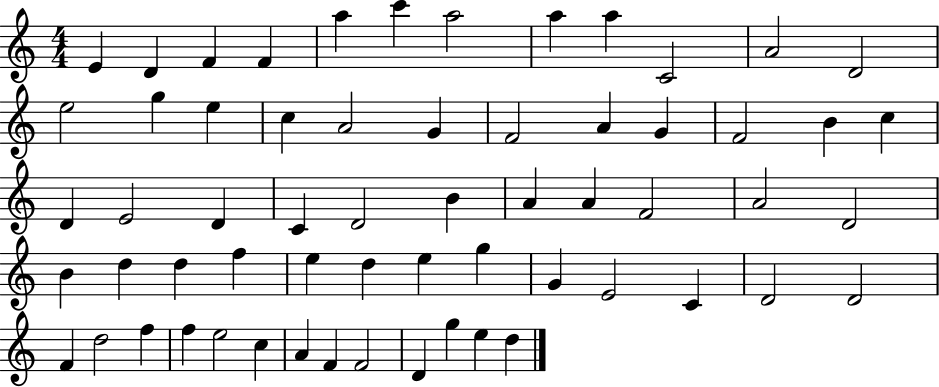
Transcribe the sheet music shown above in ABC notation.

X:1
T:
M:4/4
L:1/8
K:C
E2 D2 F2 F2 | a2 c'2 a4 | a2 a2 C4 | A4 D4 |
e4 g2 e2 | c2 A4 G2 | F4 A2 G2 | F4 B2 c2 |
D2 E4 D2 | C2 D4 B2 | A2 A2 F4 | A4 D4 |
B2 d2 d2 f2 | e2 d2 e2 g2 | G2 E4 C2 | D4 D4 |
F2 d4 f2 | f2 e4 c2 | A2 F2 F4 | D2 g2 e2 d2 |]